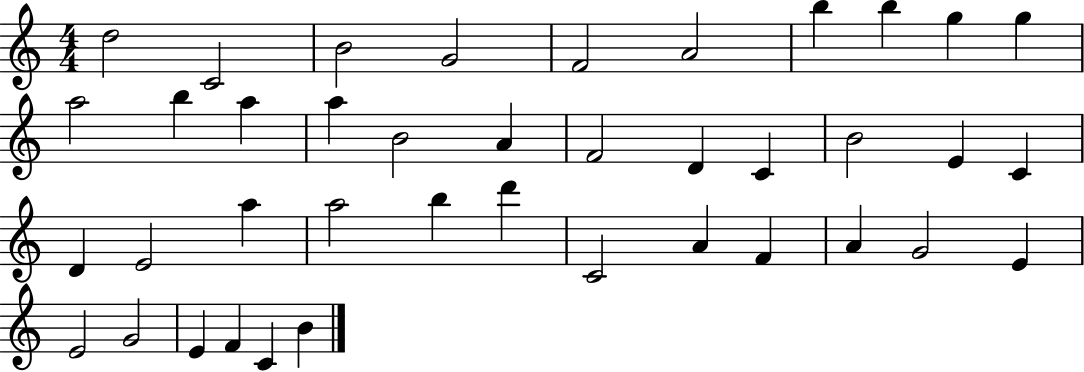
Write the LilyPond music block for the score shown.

{
  \clef treble
  \numericTimeSignature
  \time 4/4
  \key c \major
  d''2 c'2 | b'2 g'2 | f'2 a'2 | b''4 b''4 g''4 g''4 | \break a''2 b''4 a''4 | a''4 b'2 a'4 | f'2 d'4 c'4 | b'2 e'4 c'4 | \break d'4 e'2 a''4 | a''2 b''4 d'''4 | c'2 a'4 f'4 | a'4 g'2 e'4 | \break e'2 g'2 | e'4 f'4 c'4 b'4 | \bar "|."
}